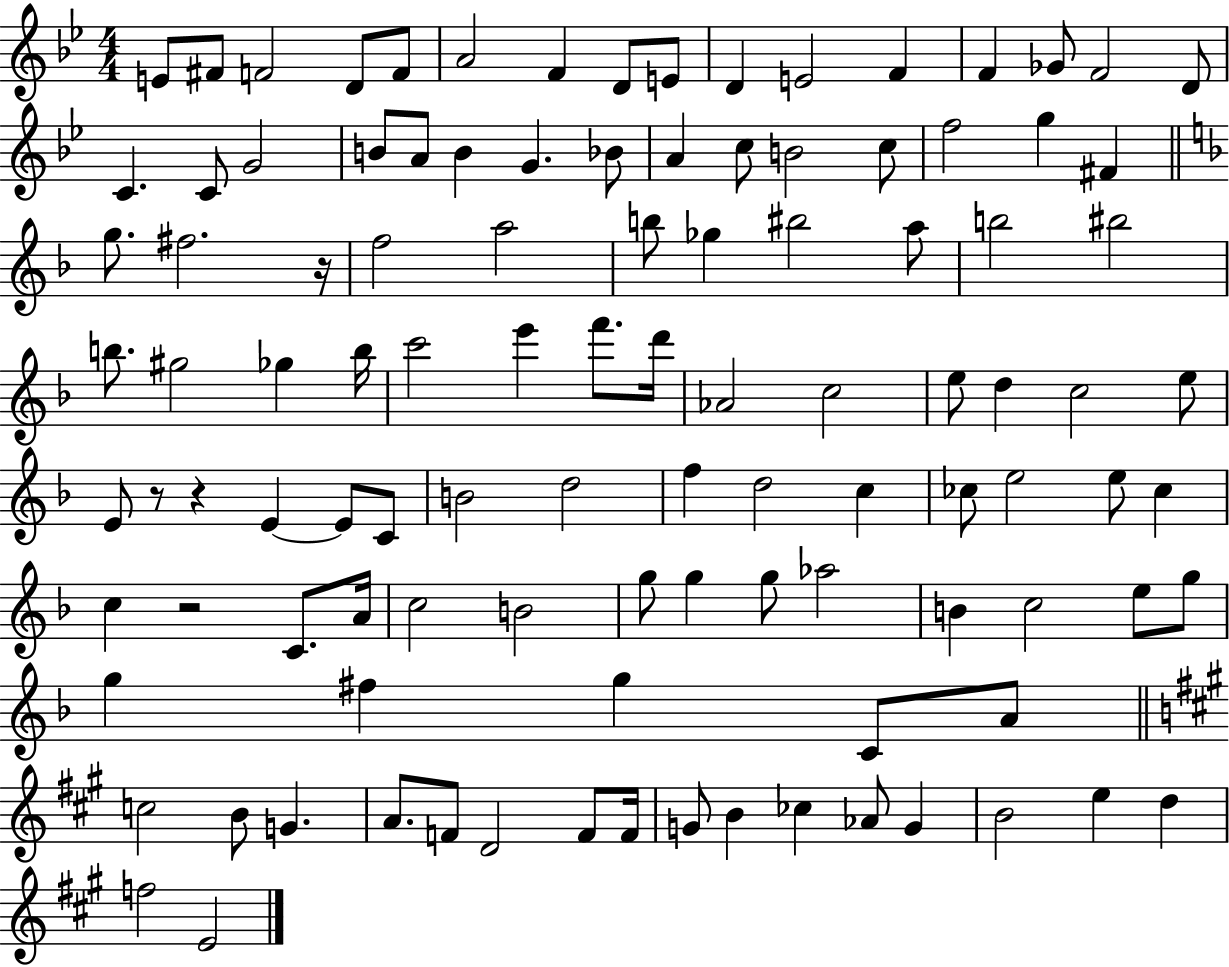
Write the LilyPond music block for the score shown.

{
  \clef treble
  \numericTimeSignature
  \time 4/4
  \key bes \major
  e'8 fis'8 f'2 d'8 f'8 | a'2 f'4 d'8 e'8 | d'4 e'2 f'4 | f'4 ges'8 f'2 d'8 | \break c'4. c'8 g'2 | b'8 a'8 b'4 g'4. bes'8 | a'4 c''8 b'2 c''8 | f''2 g''4 fis'4 | \break \bar "||" \break \key f \major g''8. fis''2. r16 | f''2 a''2 | b''8 ges''4 bis''2 a''8 | b''2 bis''2 | \break b''8. gis''2 ges''4 b''16 | c'''2 e'''4 f'''8. d'''16 | aes'2 c''2 | e''8 d''4 c''2 e''8 | \break e'8 r8 r4 e'4~ e'8 c'8 | b'2 d''2 | f''4 d''2 c''4 | ces''8 e''2 e''8 ces''4 | \break c''4 r2 c'8. a'16 | c''2 b'2 | g''8 g''4 g''8 aes''2 | b'4 c''2 e''8 g''8 | \break g''4 fis''4 g''4 c'8 a'8 | \bar "||" \break \key a \major c''2 b'8 g'4. | a'8. f'8 d'2 f'8 f'16 | g'8 b'4 ces''4 aes'8 g'4 | b'2 e''4 d''4 | \break f''2 e'2 | \bar "|."
}